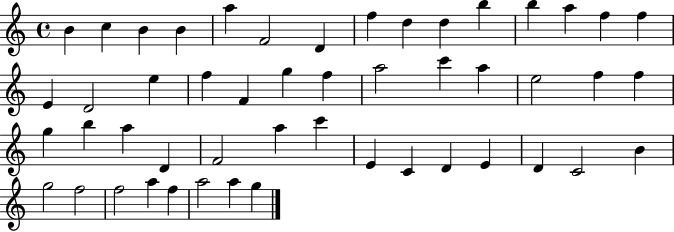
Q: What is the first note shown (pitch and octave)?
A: B4